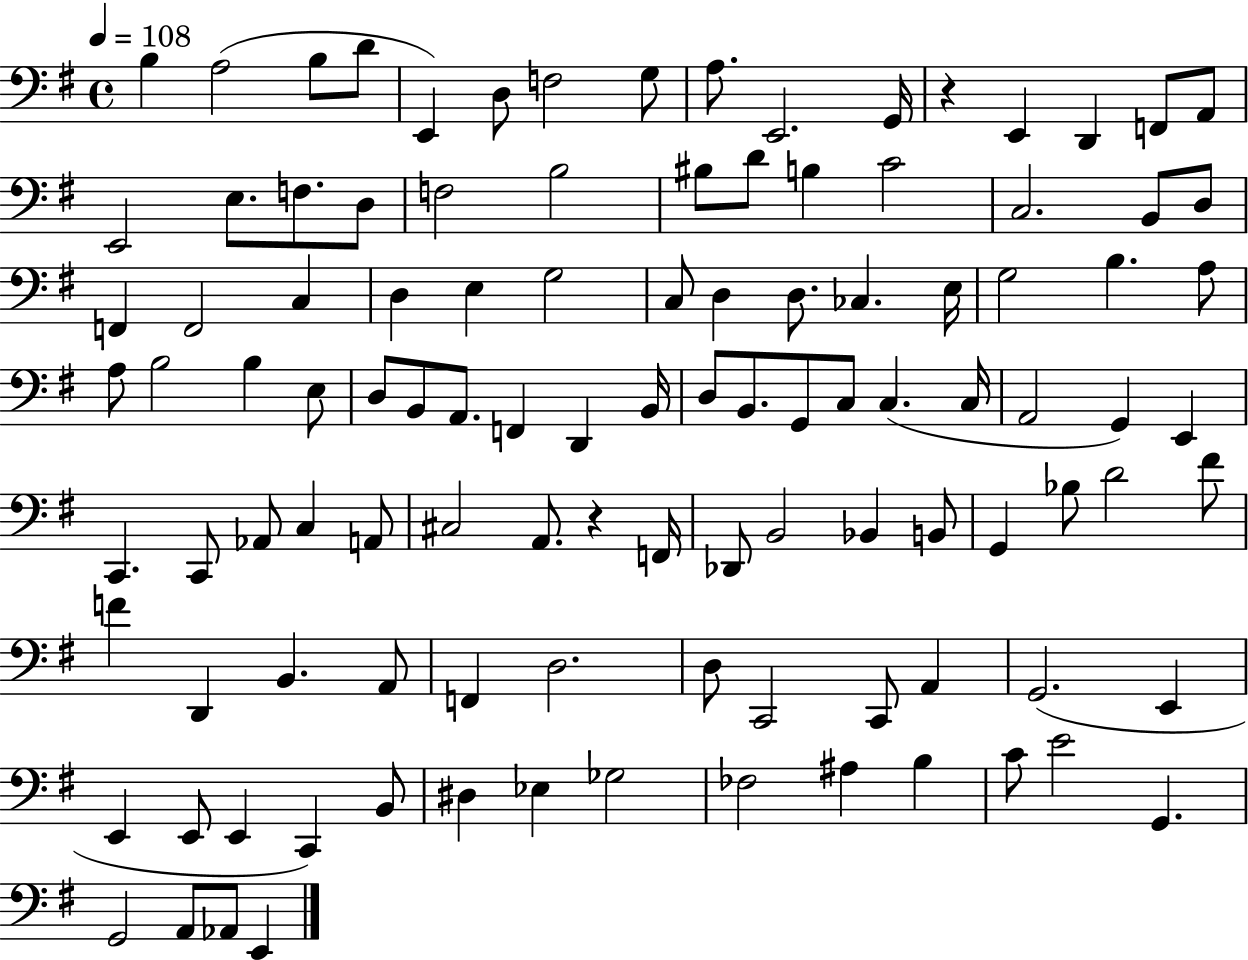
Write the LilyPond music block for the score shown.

{
  \clef bass
  \time 4/4
  \defaultTimeSignature
  \key g \major
  \tempo 4 = 108
  b4 a2( b8 d'8 | e,4) d8 f2 g8 | a8. e,2. g,16 | r4 e,4 d,4 f,8 a,8 | \break e,2 e8. f8. d8 | f2 b2 | bis8 d'8 b4 c'2 | c2. b,8 d8 | \break f,4 f,2 c4 | d4 e4 g2 | c8 d4 d8. ces4. e16 | g2 b4. a8 | \break a8 b2 b4 e8 | d8 b,8 a,8. f,4 d,4 b,16 | d8 b,8. g,8 c8 c4.( c16 | a,2 g,4) e,4 | \break c,4. c,8 aes,8 c4 a,8 | cis2 a,8. r4 f,16 | des,8 b,2 bes,4 b,8 | g,4 bes8 d'2 fis'8 | \break f'4 d,4 b,4. a,8 | f,4 d2. | d8 c,2 c,8 a,4 | g,2.( e,4 | \break e,4 e,8 e,4 c,4) b,8 | dis4 ees4 ges2 | fes2 ais4 b4 | c'8 e'2 g,4. | \break g,2 a,8 aes,8 e,4 | \bar "|."
}